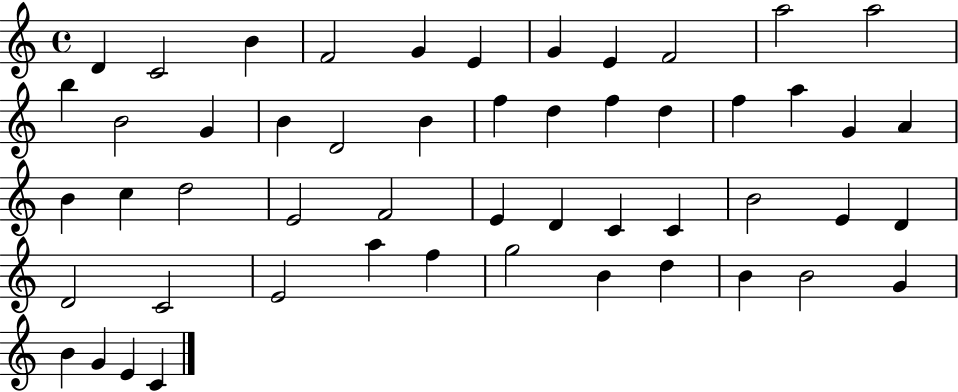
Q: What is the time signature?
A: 4/4